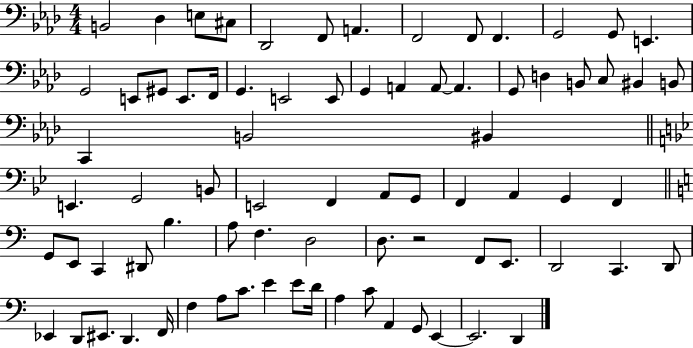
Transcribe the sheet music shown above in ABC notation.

X:1
T:
M:4/4
L:1/8
K:Ab clef=bass
=B,,4 D,2 =E, ^C, | D,,4 F,, =A,,3 | F,,4 F,, F,,3 | G,,4 G,, =E,,3 |
G,,4 =E,, ^G,, =E,,3/2 F,,/2 | G,,3 =E,,4 =E,, | G,,2 =A,,2 =A,,- =A,,3 | G,, =D,2 =B,, C, ^B,,2 =B,, |
C,,2 =B,,4 ^B,,2 ||
K:Gm clef=bass
=E,,3 G,,4 =B,, | =E,,4 F,,2 A,, G,, | F,,2 A,,2 G,,2 F,,2 ||
K:C clef=bass
G,, E,, C,,2 ^D,, B,3 | A, F,3 D,4 | D,3/2 z4 F,, E,,3/2 | D,,4 C,,3 D,, |
_E,,2 D,, ^E,,3/2 D,,3 F,,/2 | F,2 A, C3/2 E2 E D/2 | A,2 C A,,2 G,, E,,2- | E,,6 D,,2 |]